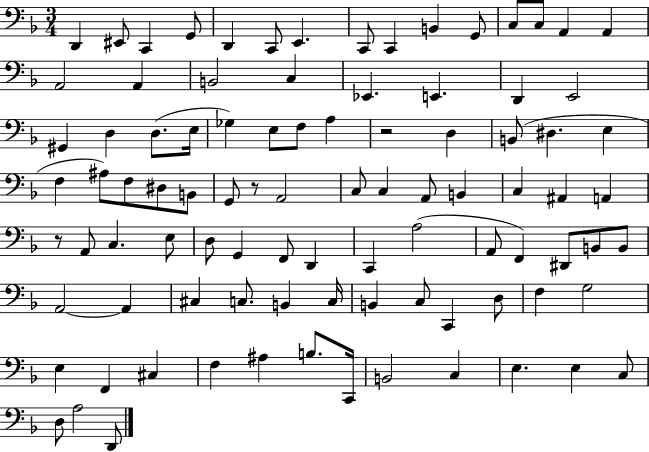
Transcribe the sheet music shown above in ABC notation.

X:1
T:
M:3/4
L:1/8
K:F clef=bass
D,,2 ^E,, C,,2 G,, | D,,2 C,, E,,3 | C,, C,,2 =B,,2 G,, | C, C, A,,2 A,,2 |
A,,4 A,,2 | =B,,4 C,2 | _E,,3 =E,,3 | D,,2 E,,4 |
^G,,2 D,2 (D,3/2 E,/2 | _G,2) E, F, A,2 | z4 D,2 | (=B,, ^D,3 E,2 |
F,2 ^A,) F, ^D, =B,, | G,, z A,,4 | C, C,2 A,, =B,,2 | C,2 ^A,,2 =A,,2 |
z A,, C,3 E, | D, G,,2 F,, D,,2 | C,,2 (A,4 | A,, F,,2) ^D,, =B,, =B,, |
A,,4- A,,2 | ^C,2 =C,3/2 =B,,2 =C,/2 | =B,,2 C, C,,2 D, | F,2 G,4 |
E,2 F,,2 ^C,2 | F,2 ^A,2 =B,3/2 C,,/2 | =B,,4 C,2 | E,3 E,2 C, |
D, A,4 D,, |]